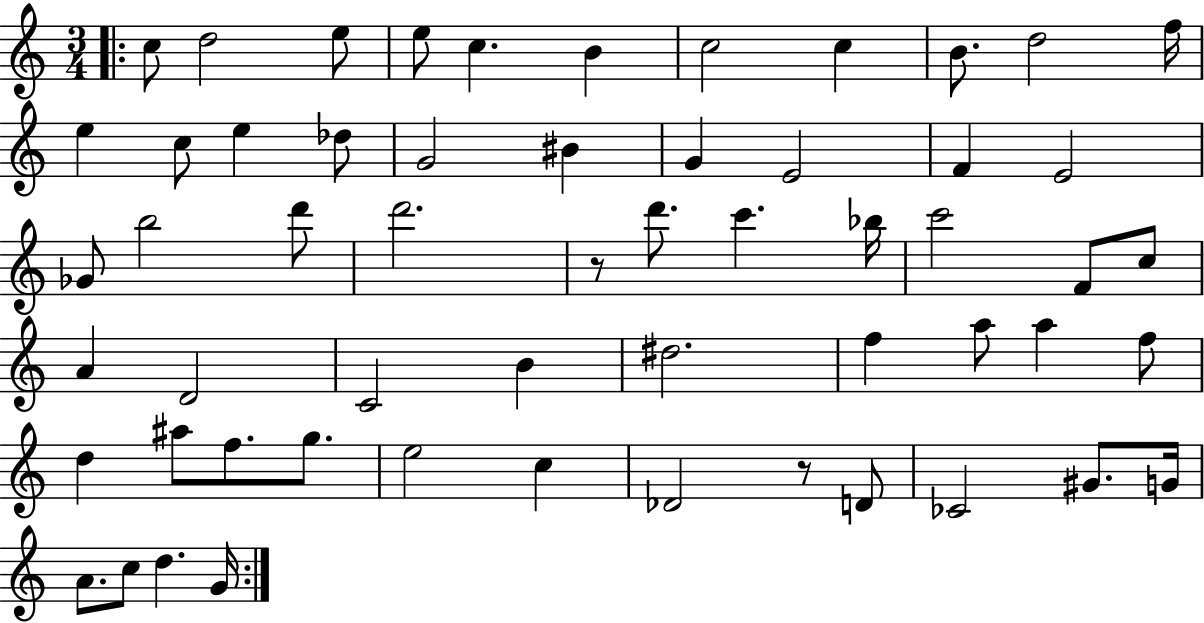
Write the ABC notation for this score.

X:1
T:
M:3/4
L:1/8
K:C
|: c d4 e | e c3 B2 | c4 c2 | B3/2 d4 f/2 |
e2 c e2 _d | G4 ^B2 | G2 E4 | F2 E4 |
_G b4 d' | d'6 | z d'3/2 c'3 _b/2 | c'4 F c |
A2 D4 | C4 B2 | ^d6 | f2 a a2 f |
d2 ^a f3/2 g3/2 | e4 c2 | _D4 z =D | _C4 ^G3/2 =G/2 |
A3/2 c d3 G/2 :|